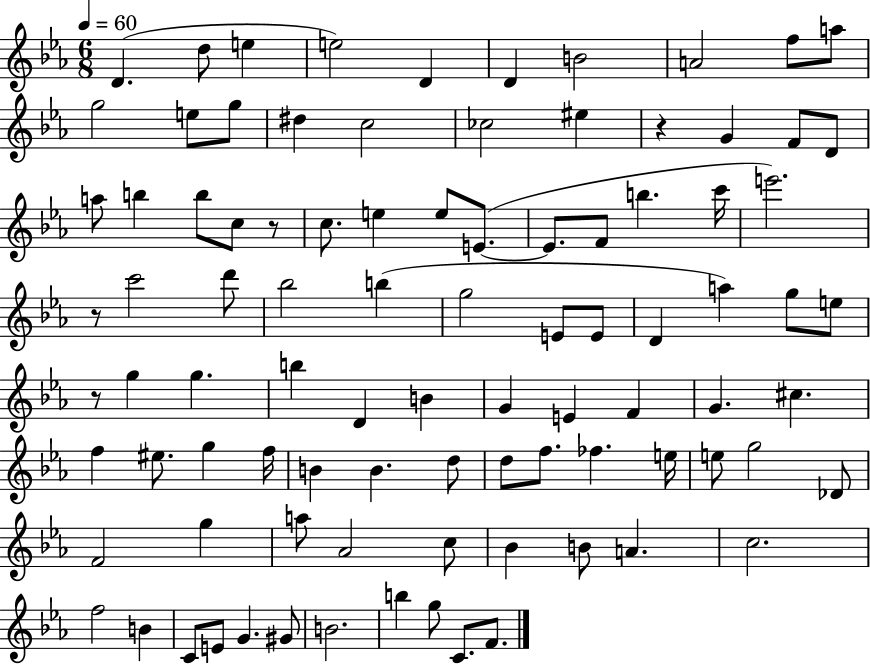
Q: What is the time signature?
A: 6/8